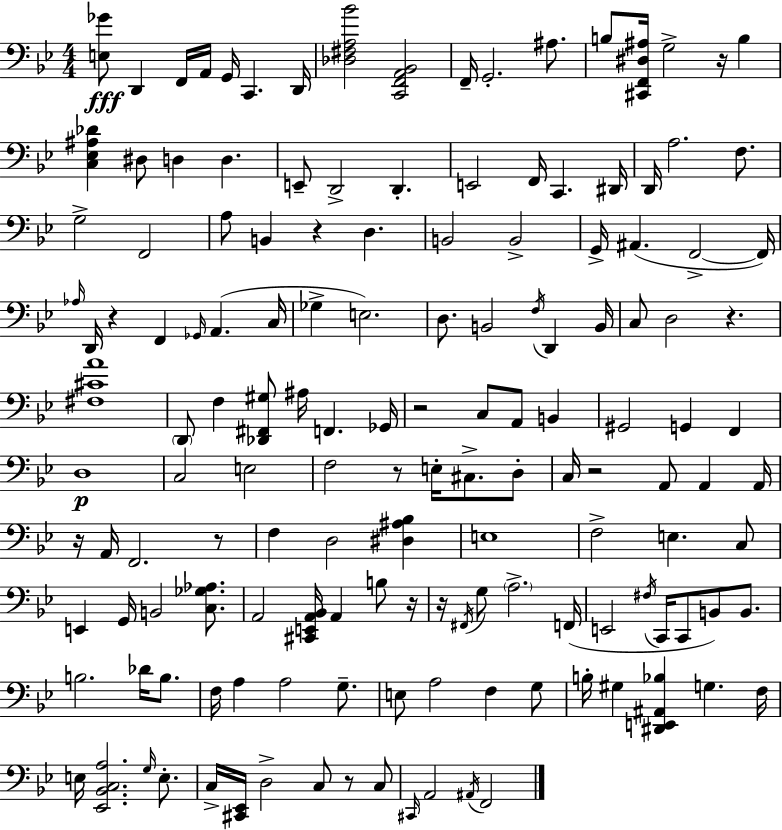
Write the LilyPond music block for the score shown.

{
  \clef bass
  \numericTimeSignature
  \time 4/4
  \key g \minor
  <e ges'>8\fff d,4 f,16 a,16 g,16 c,4. d,16 | <des fis a bes'>2 <c, f, a, bes,>2 | f,16-- g,2.-. ais8. | b8 <cis, f, dis ais>16 g2-> r16 b4 | \break <c ees ais des'>4 dis8 d4 d4. | e,8-- d,2-> d,4.-. | e,2 f,16 c,4. dis,16 | d,16 a2. f8. | \break g2-> f,2 | a8 b,4 r4 d4. | b,2 b,2-> | g,16-> ais,4.( f,2->~ f,16) | \break \grace { aes16 } d,16 r4 f,4 \grace { ges,16 }( a,4. c16 | ges4-> e2.) | d8. b,2 \acciaccatura { f16 } d,4 b,16 | c8 d2 r4. | \break <fis cis' a'>1 | \parenthesize d,8 f4 <des, fis, gis>8 ais16 f,4. ges,16 | r2 c8 a,8 b,4 | gis,2 g,4 f,4 | \break d1\p | c2 e2 | f2 r8 e16-. cis8.-> d8-. | c16 r2 a,8 a,4 a,16 | \break r16 a,16 f,2. r8 | f4 d2 <dis ais bes>4 | e1 | f2-> e4. c8 | \break e,4 g,16 b,2 <c ges aes>8. | a,2 <cis, e, a, bes,>16 a,4 b8 r16 | r16 \acciaccatura { fis,16 } g8 \parenthesize a2.-> f,16( | e,2 \acciaccatura { fis16 } c,16 c,8 b,8) b,8. | \break b2. des'16 b8. | f16 a4 a2 g8.-- | e8 a2 f4 g8 | b16-. gis4 <dis, e, ais, bes>4 g4. f16 | \break e16 <ees, bes, c a>2. \grace { g16 } e8.-. | c16-> <cis, ees,>16 d2-> c8 r8 c8 | \grace { cis,16 } a,2 \acciaccatura { ais,16 } f,2 | \bar "|."
}